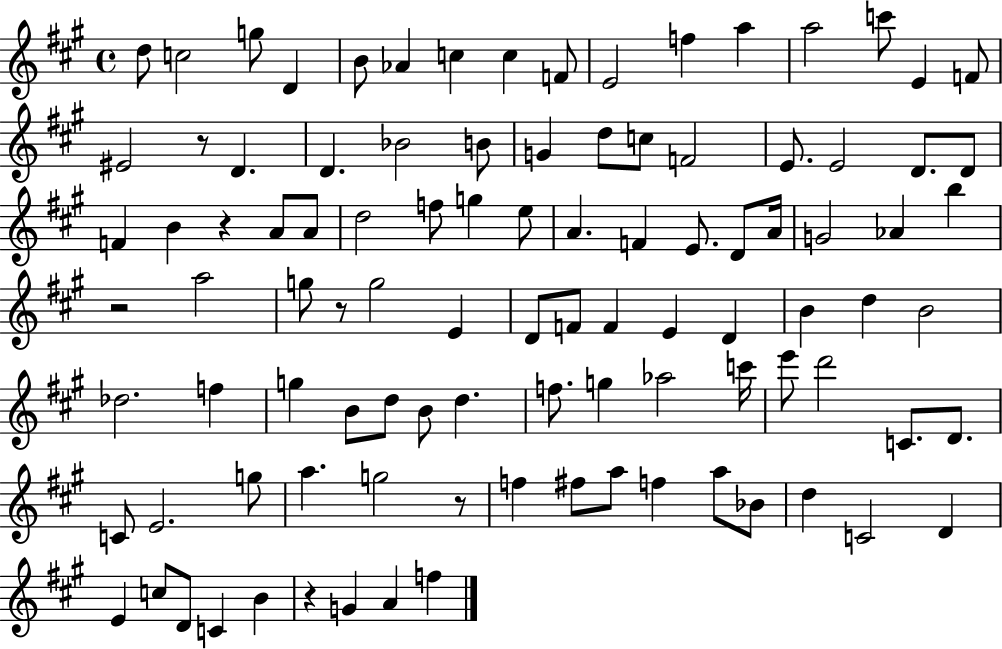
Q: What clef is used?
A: treble